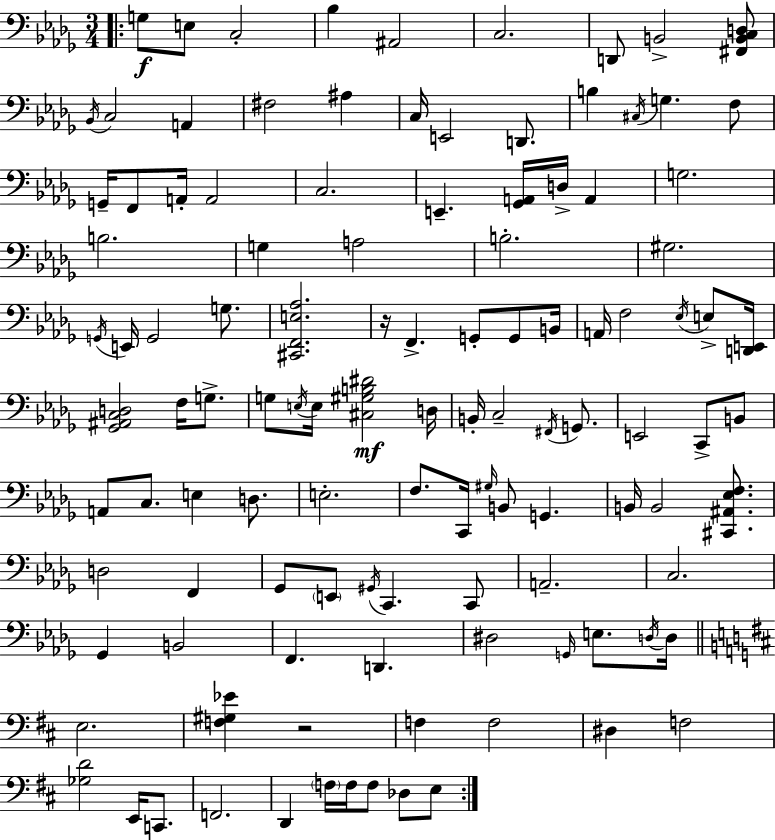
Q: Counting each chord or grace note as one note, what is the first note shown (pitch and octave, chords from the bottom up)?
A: G3